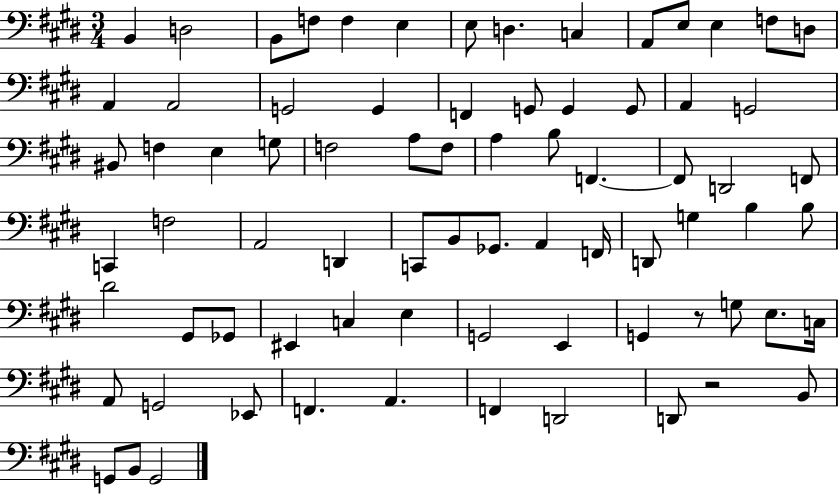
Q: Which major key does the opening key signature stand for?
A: E major